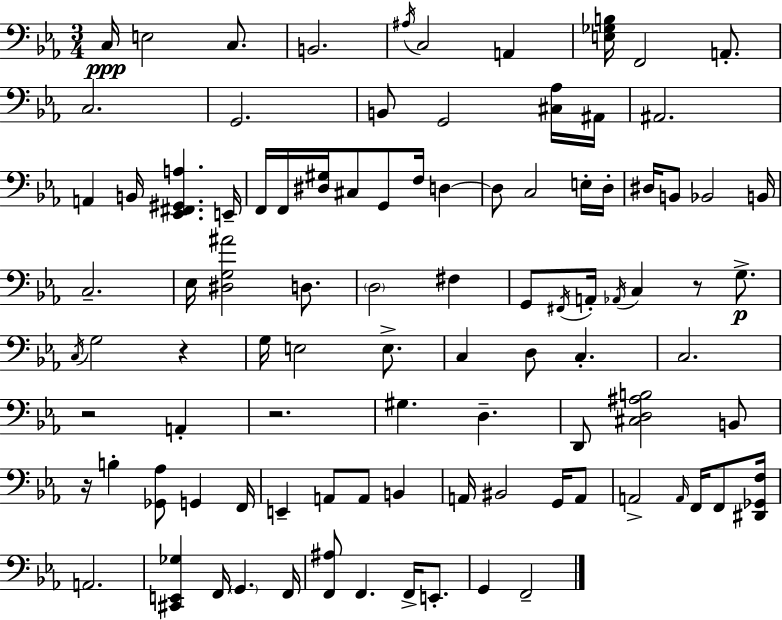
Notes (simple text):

C3/s E3/h C3/e. B2/h. {A#3/s} C3/h A2/q [E3,Gb3,B3]/s F2/h A2/e. C3/h. G2/h. B2/e G2/h [C#3,Ab3]/s A#2/s A#2/h. A2/q B2/s [Eb2,F#2,G#2,A3]/q. E2/s F2/s F2/s [D#3,G#3]/s C#3/e G2/e F3/s D3/q D3/e C3/h E3/s D3/s D#3/s B2/e Bb2/h B2/s C3/h. Eb3/s [D#3,G3,A#4]/h D3/e. D3/h F#3/q G2/e {F#2/s} A2/s {Ab2/s} C3/q R/e G3/e. {C3/s} G3/h R/q G3/s E3/h E3/e. C3/q D3/e C3/q. C3/h. R/h A2/q R/h. G#3/q. D3/q. D2/e [C#3,D3,A#3,B3]/h B2/e R/s B3/q [Gb2,Ab3]/e G2/q F2/s E2/q A2/e A2/e B2/q A2/s B#2/h G2/s A2/e A2/h {A2/s} F2/s F2/e [D#2,Gb2,F3]/s A2/h. [C#2,E2,Gb3]/q F2/s G2/q. F2/s [F2,A#3]/e F2/q. F2/s E2/e. G2/q F2/h